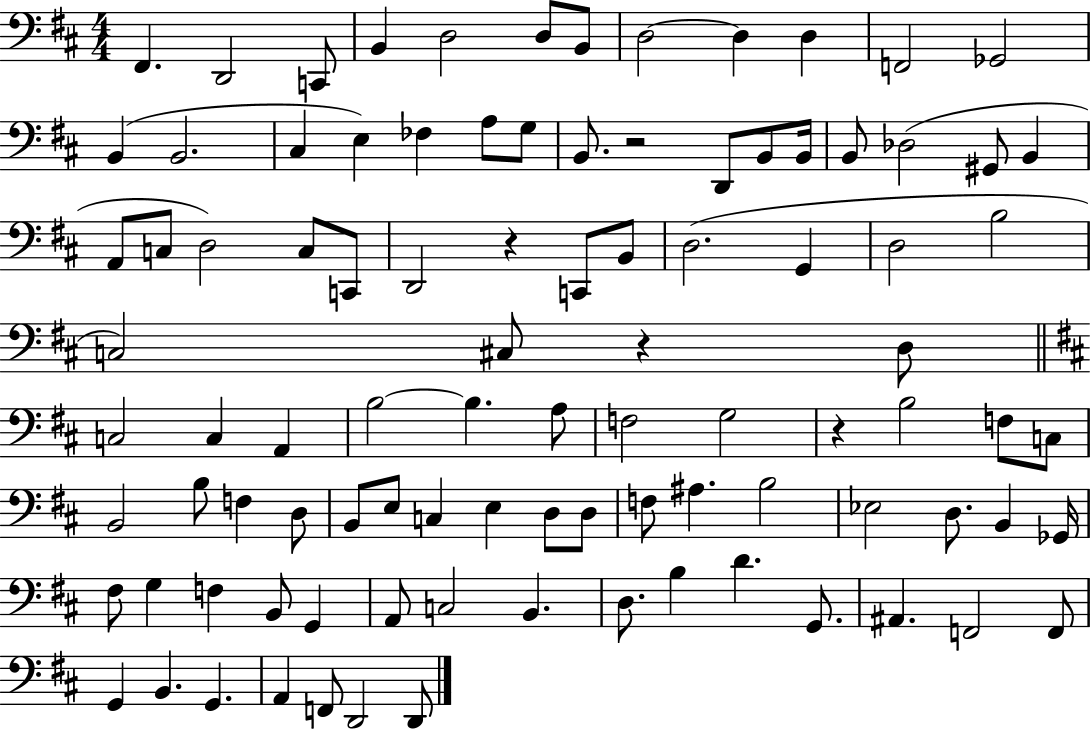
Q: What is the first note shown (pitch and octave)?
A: F#2